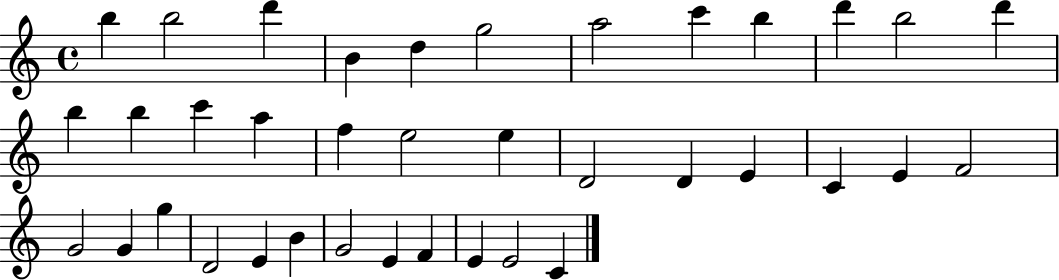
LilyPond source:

{
  \clef treble
  \time 4/4
  \defaultTimeSignature
  \key c \major
  b''4 b''2 d'''4 | b'4 d''4 g''2 | a''2 c'''4 b''4 | d'''4 b''2 d'''4 | \break b''4 b''4 c'''4 a''4 | f''4 e''2 e''4 | d'2 d'4 e'4 | c'4 e'4 f'2 | \break g'2 g'4 g''4 | d'2 e'4 b'4 | g'2 e'4 f'4 | e'4 e'2 c'4 | \break \bar "|."
}